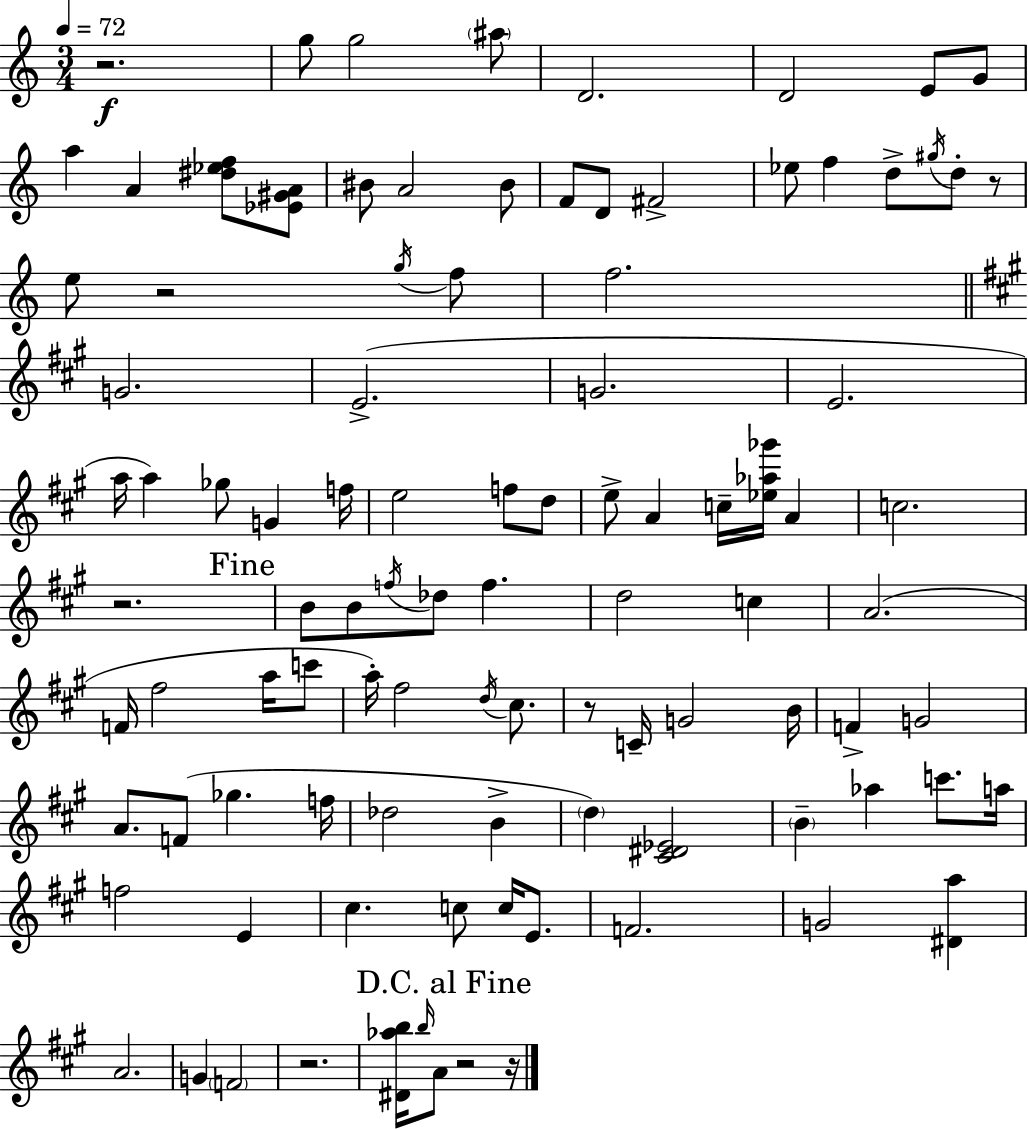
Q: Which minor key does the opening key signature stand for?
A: A minor